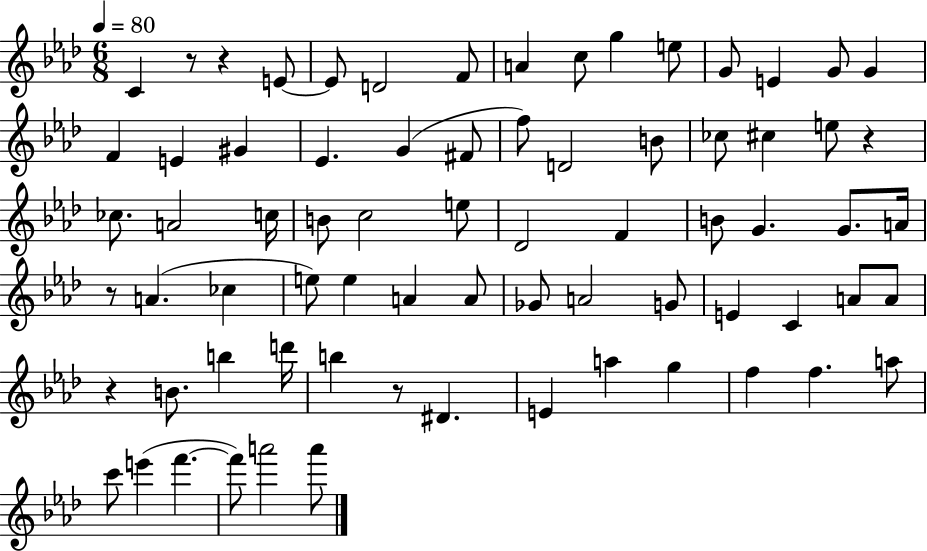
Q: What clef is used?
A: treble